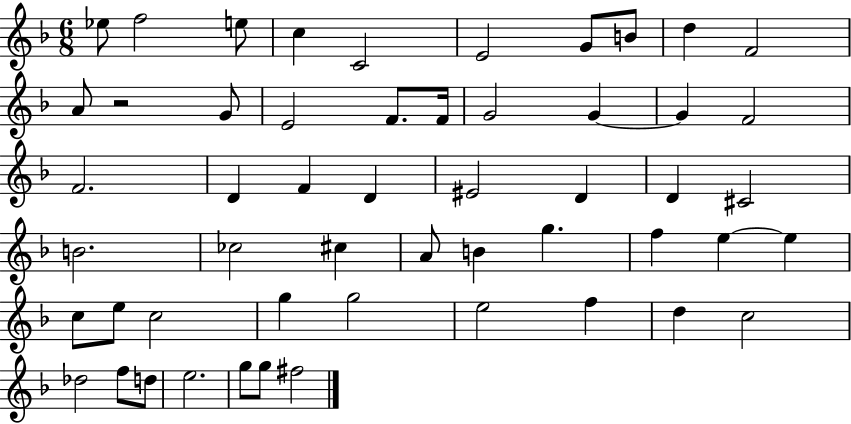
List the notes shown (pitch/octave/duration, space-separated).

Eb5/e F5/h E5/e C5/q C4/h E4/h G4/e B4/e D5/q F4/h A4/e R/h G4/e E4/h F4/e. F4/s G4/h G4/q G4/q F4/h F4/h. D4/q F4/q D4/q E#4/h D4/q D4/q C#4/h B4/h. Cb5/h C#5/q A4/e B4/q G5/q. F5/q E5/q E5/q C5/e E5/e C5/h G5/q G5/h E5/h F5/q D5/q C5/h Db5/h F5/e D5/e E5/h. G5/e G5/e F#5/h